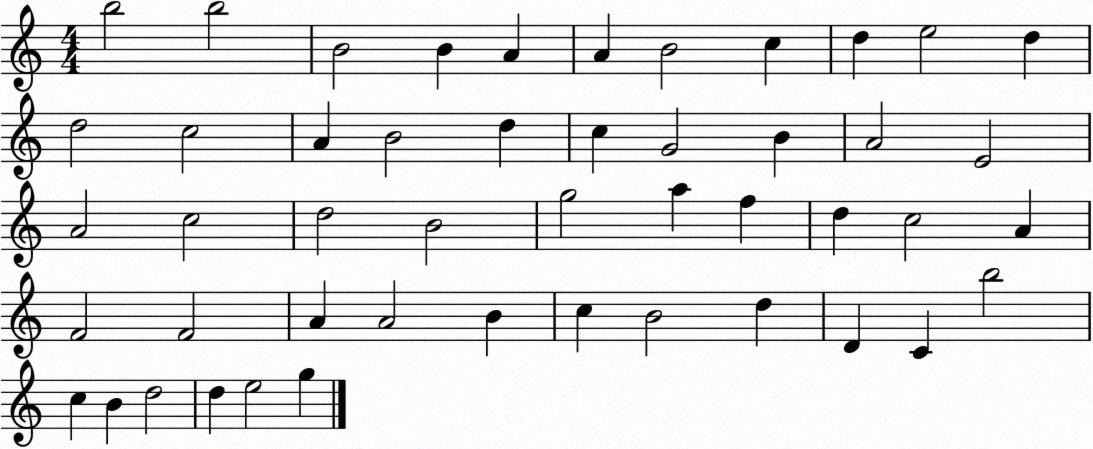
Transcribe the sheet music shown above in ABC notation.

X:1
T:
M:4/4
L:1/8
K:C
b4 b4 | B4 B2 A2 | A2 B4 c2 | d2 e4 d2 |
d4 c4 | A2 B4 d2 | c2 G4 B2 | A4 E4 |
A4 c4 | d4 B4 | g4 a2 f2 | d2 c4 A2 |
F4 F4 | A2 A4 B2 | c2 B4 d2 | D2 C2 b4 |
c2 B2 d4 | d2 e4 g2 |]